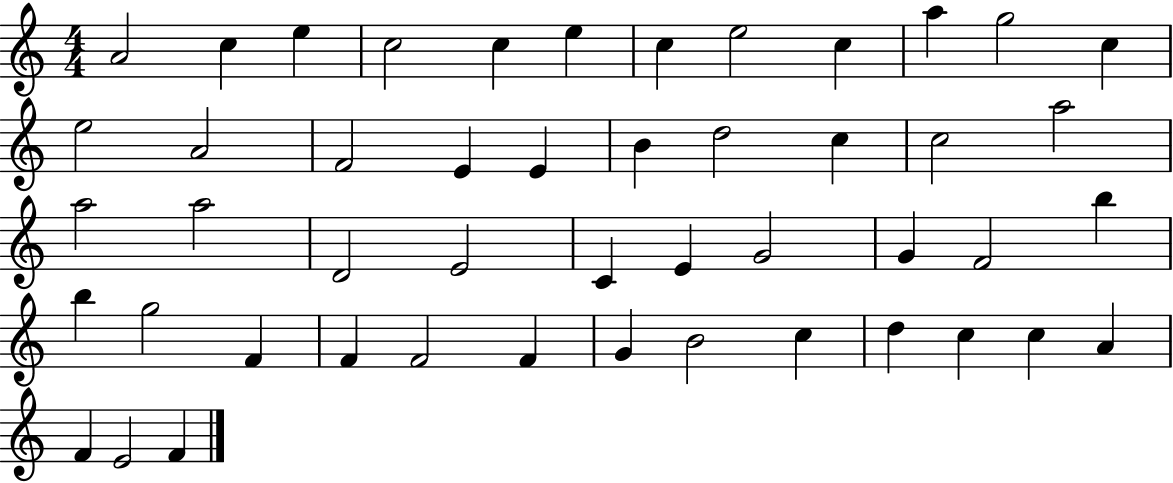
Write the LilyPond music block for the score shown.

{
  \clef treble
  \numericTimeSignature
  \time 4/4
  \key c \major
  a'2 c''4 e''4 | c''2 c''4 e''4 | c''4 e''2 c''4 | a''4 g''2 c''4 | \break e''2 a'2 | f'2 e'4 e'4 | b'4 d''2 c''4 | c''2 a''2 | \break a''2 a''2 | d'2 e'2 | c'4 e'4 g'2 | g'4 f'2 b''4 | \break b''4 g''2 f'4 | f'4 f'2 f'4 | g'4 b'2 c''4 | d''4 c''4 c''4 a'4 | \break f'4 e'2 f'4 | \bar "|."
}